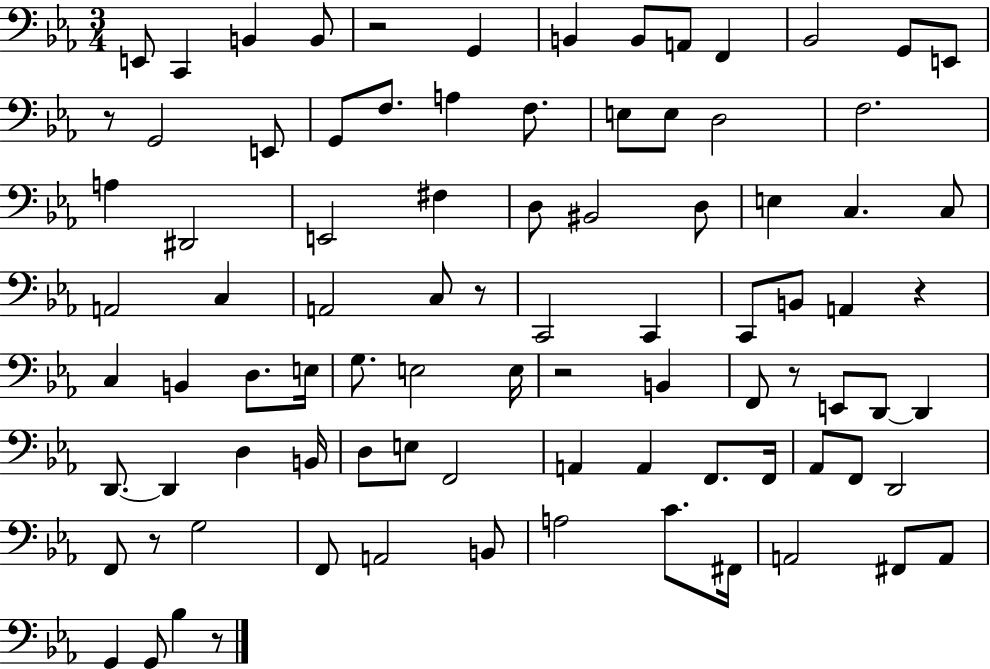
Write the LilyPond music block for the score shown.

{
  \clef bass
  \numericTimeSignature
  \time 3/4
  \key ees \major
  e,8 c,4 b,4 b,8 | r2 g,4 | b,4 b,8 a,8 f,4 | bes,2 g,8 e,8 | \break r8 g,2 e,8 | g,8 f8. a4 f8. | e8 e8 d2 | f2. | \break a4 dis,2 | e,2 fis4 | d8 bis,2 d8 | e4 c4. c8 | \break a,2 c4 | a,2 c8 r8 | c,2 c,4 | c,8 b,8 a,4 r4 | \break c4 b,4 d8. e16 | g8. e2 e16 | r2 b,4 | f,8 r8 e,8 d,8~ d,4 | \break d,8.~ d,4 d4 b,16 | d8 e8 f,2 | a,4 a,4 f,8. f,16 | aes,8 f,8 d,2 | \break f,8 r8 g2 | f,8 a,2 b,8 | a2 c'8. fis,16 | a,2 fis,8 a,8 | \break g,4 g,8 bes4 r8 | \bar "|."
}